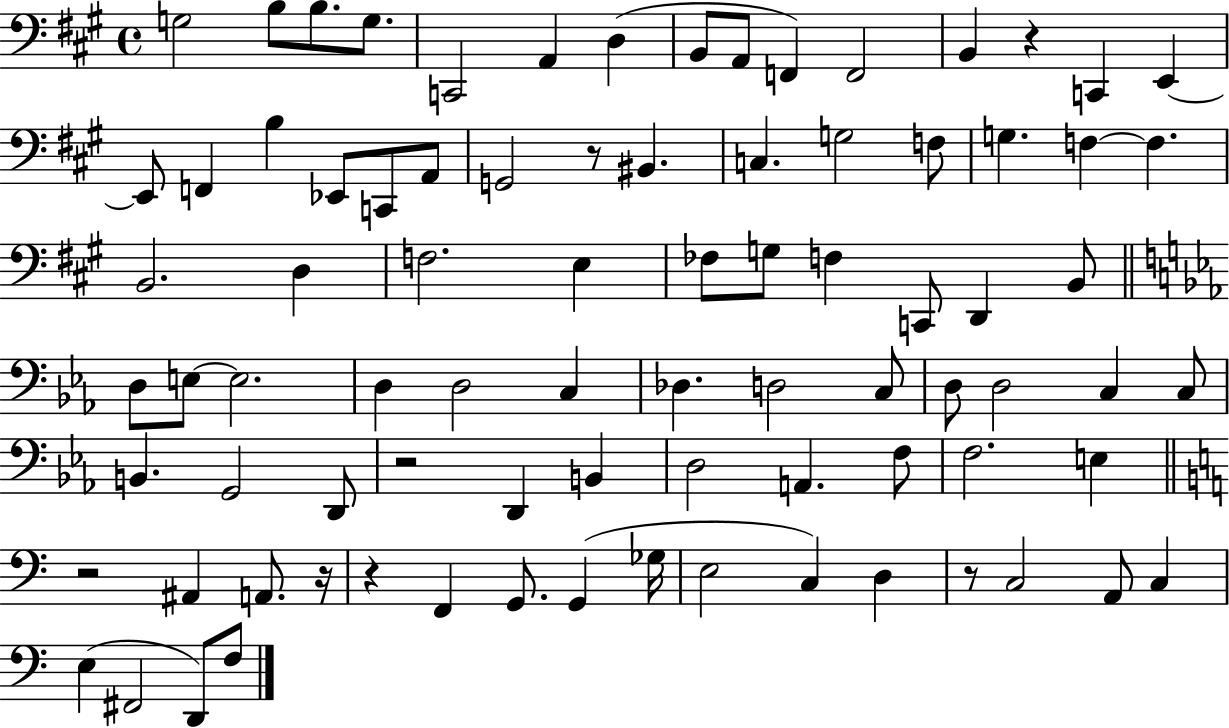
{
  \clef bass
  \time 4/4
  \defaultTimeSignature
  \key a \major
  g2 b8 b8. g8. | c,2 a,4 d4( | b,8 a,8 f,4) f,2 | b,4 r4 c,4 e,4~ | \break e,8 f,4 b4 ees,8 c,8 a,8 | g,2 r8 bis,4. | c4. g2 f8 | g4. f4~ f4. | \break b,2. d4 | f2. e4 | fes8 g8 f4 c,8 d,4 b,8 | \bar "||" \break \key c \minor d8 e8~ e2. | d4 d2 c4 | des4. d2 c8 | d8 d2 c4 c8 | \break b,4. g,2 d,8 | r2 d,4 b,4 | d2 a,4. f8 | f2. e4 | \break \bar "||" \break \key c \major r2 ais,4 a,8. r16 | r4 f,4 g,8. g,4( ges16 | e2 c4) d4 | r8 c2 a,8 c4 | \break e4( fis,2 d,8) f8 | \bar "|."
}